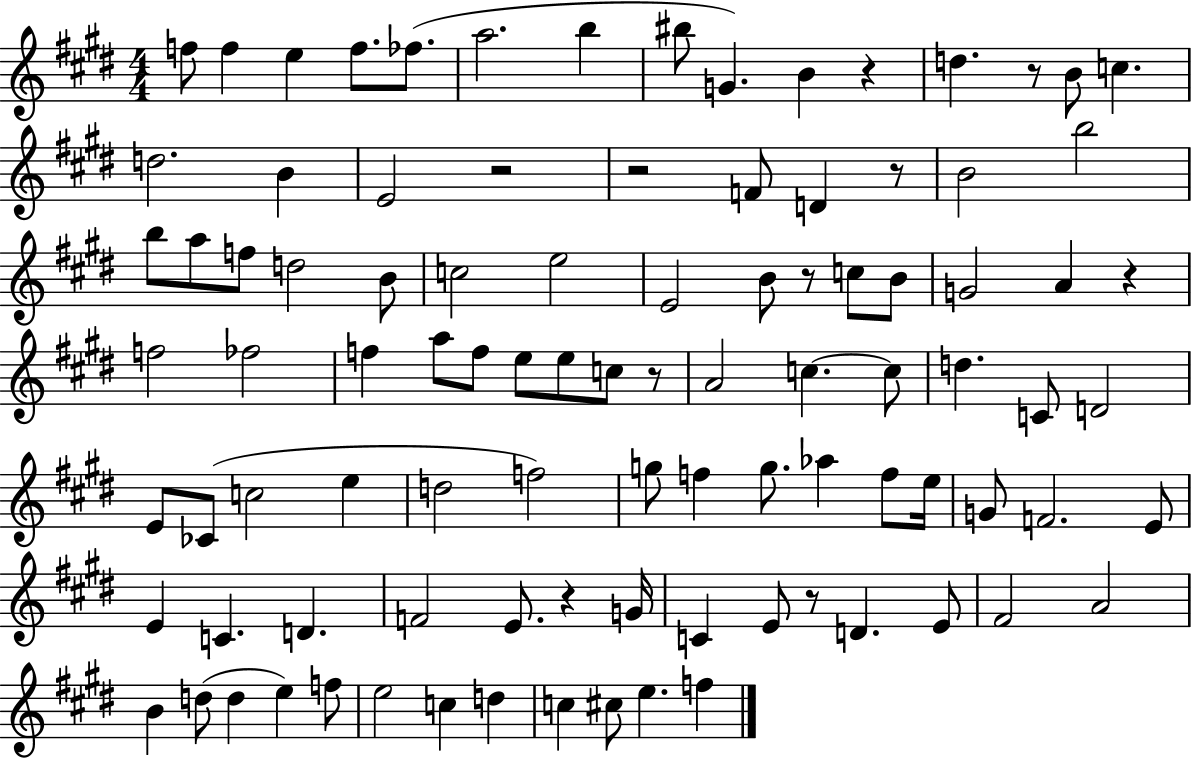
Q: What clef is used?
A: treble